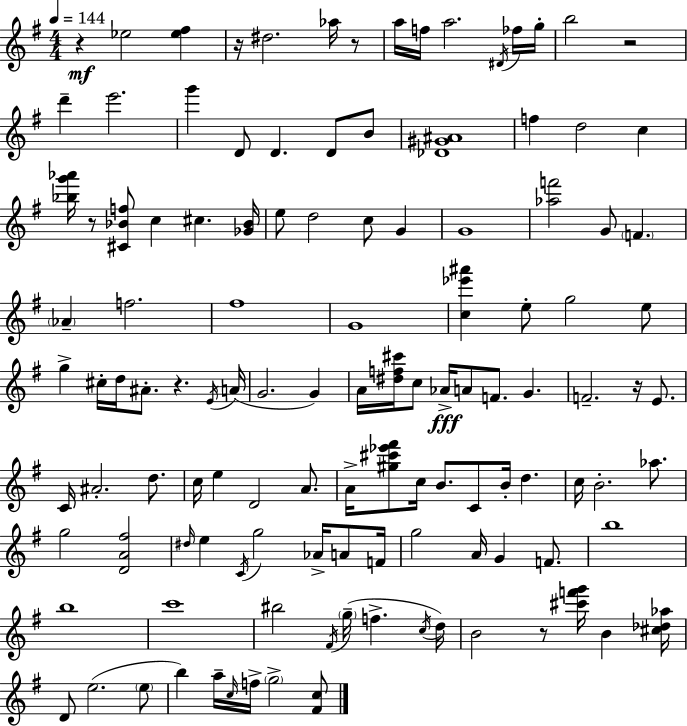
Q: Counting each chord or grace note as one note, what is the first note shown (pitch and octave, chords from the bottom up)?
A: Eb5